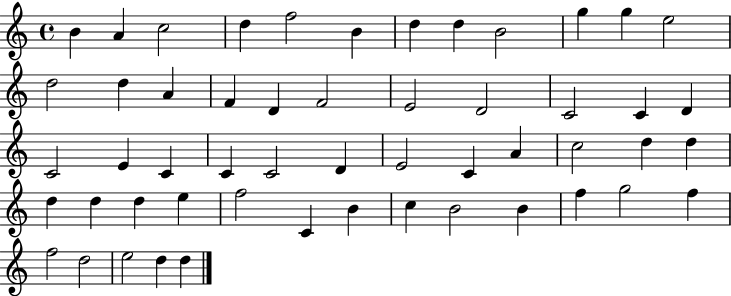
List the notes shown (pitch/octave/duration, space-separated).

B4/q A4/q C5/h D5/q F5/h B4/q D5/q D5/q B4/h G5/q G5/q E5/h D5/h D5/q A4/q F4/q D4/q F4/h E4/h D4/h C4/h C4/q D4/q C4/h E4/q C4/q C4/q C4/h D4/q E4/h C4/q A4/q C5/h D5/q D5/q D5/q D5/q D5/q E5/q F5/h C4/q B4/q C5/q B4/h B4/q F5/q G5/h F5/q F5/h D5/h E5/h D5/q D5/q